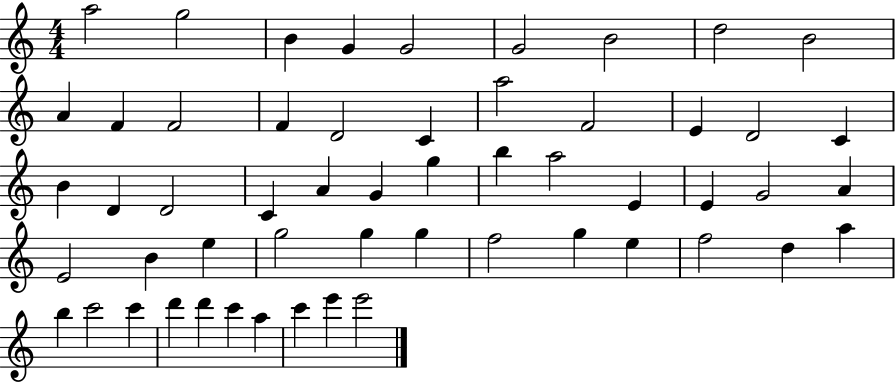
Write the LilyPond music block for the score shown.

{
  \clef treble
  \numericTimeSignature
  \time 4/4
  \key c \major
  a''2 g''2 | b'4 g'4 g'2 | g'2 b'2 | d''2 b'2 | \break a'4 f'4 f'2 | f'4 d'2 c'4 | a''2 f'2 | e'4 d'2 c'4 | \break b'4 d'4 d'2 | c'4 a'4 g'4 g''4 | b''4 a''2 e'4 | e'4 g'2 a'4 | \break e'2 b'4 e''4 | g''2 g''4 g''4 | f''2 g''4 e''4 | f''2 d''4 a''4 | \break b''4 c'''2 c'''4 | d'''4 d'''4 c'''4 a''4 | c'''4 e'''4 e'''2 | \bar "|."
}